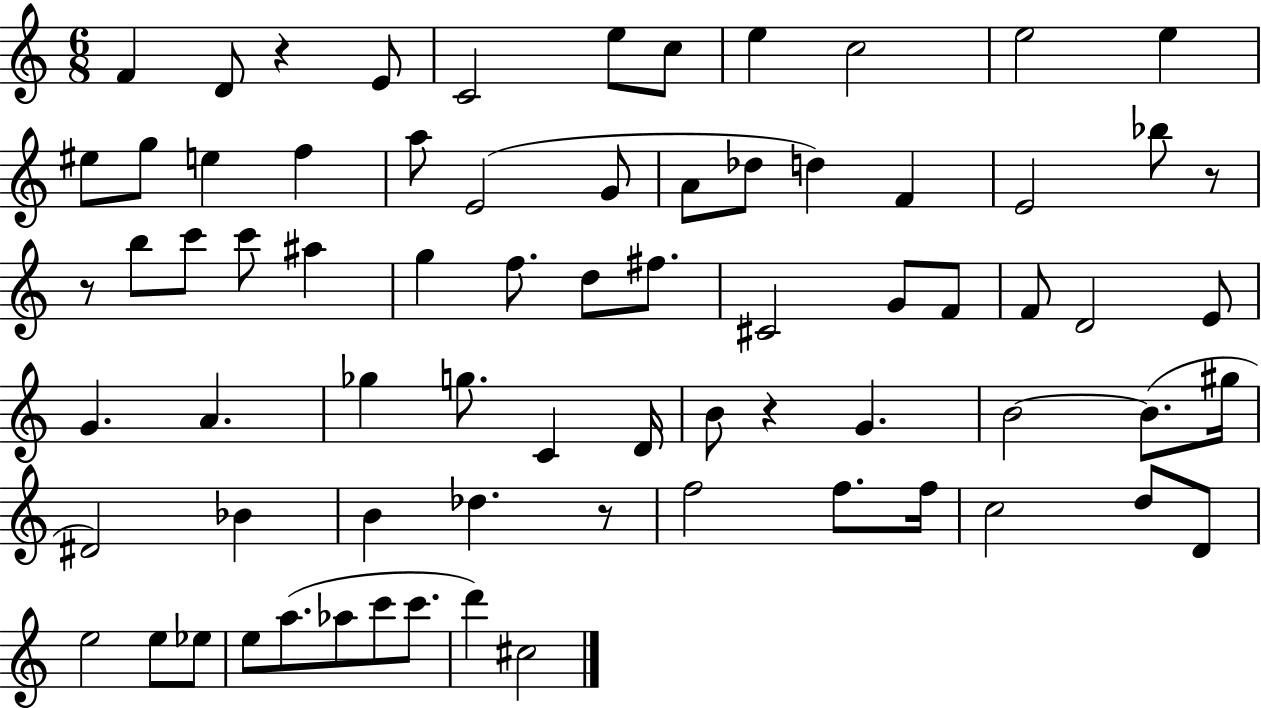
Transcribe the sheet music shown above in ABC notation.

X:1
T:
M:6/8
L:1/8
K:C
F2 D z2 E | C4 e c | e2 c4 | e4 e2 |
^e g =e2 f2 | a (E4 G | A _d =d2) F2 | E4 _b z |
z b c' c' ^a2 | g2 f3/2 d ^f3/2 | ^C4 G F | F D4 E |
G3 A3 | _g2 =g3/2 C2 D/2 | B z2 G3 | B4- (B3/2 ^g/2 |
^D4) _B2 | B2 _d3 z | f4 f3/2 f/2 | c4 d D |
e4 e _e | e (a3/2 _a c' c'3/2 | d'2) ^c4 |]